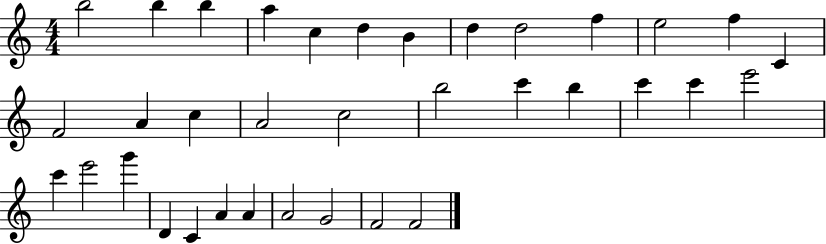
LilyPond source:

{
  \clef treble
  \numericTimeSignature
  \time 4/4
  \key c \major
  b''2 b''4 b''4 | a''4 c''4 d''4 b'4 | d''4 d''2 f''4 | e''2 f''4 c'4 | \break f'2 a'4 c''4 | a'2 c''2 | b''2 c'''4 b''4 | c'''4 c'''4 e'''2 | \break c'''4 e'''2 g'''4 | d'4 c'4 a'4 a'4 | a'2 g'2 | f'2 f'2 | \break \bar "|."
}